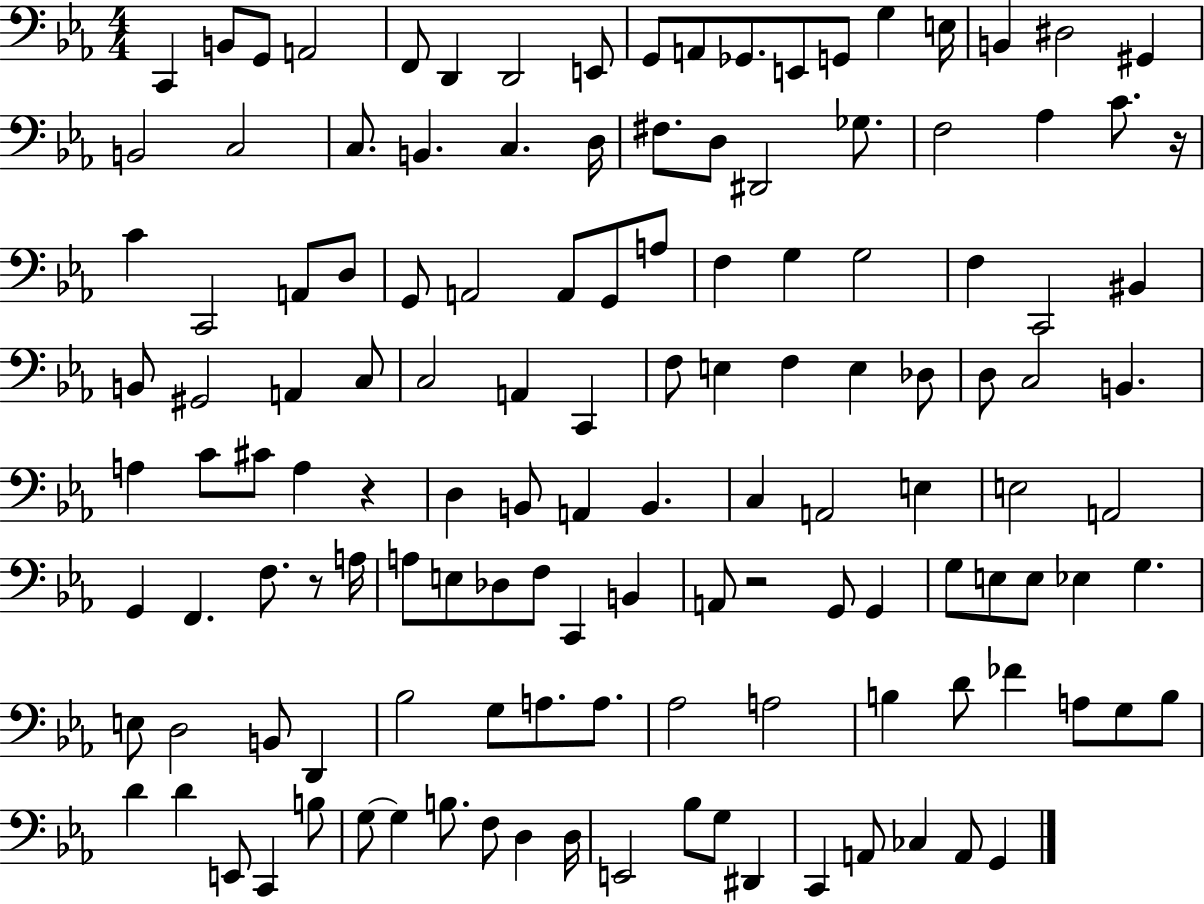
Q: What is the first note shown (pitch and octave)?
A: C2